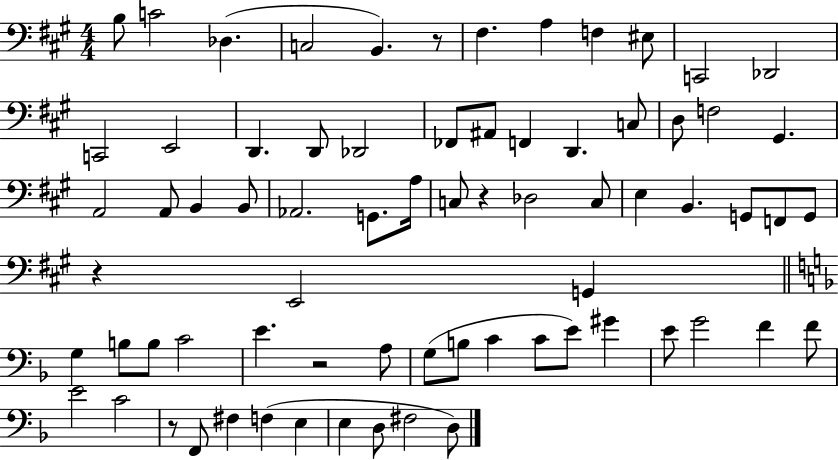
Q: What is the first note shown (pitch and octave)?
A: B3